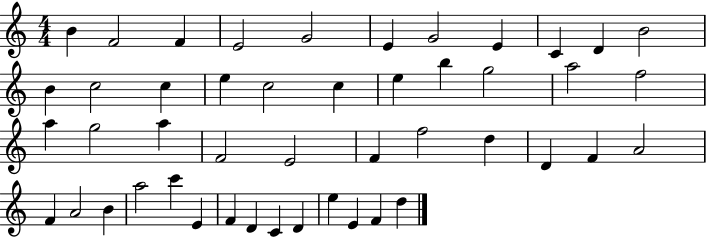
{
  \clef treble
  \numericTimeSignature
  \time 4/4
  \key c \major
  b'4 f'2 f'4 | e'2 g'2 | e'4 g'2 e'4 | c'4 d'4 b'2 | \break b'4 c''2 c''4 | e''4 c''2 c''4 | e''4 b''4 g''2 | a''2 f''2 | \break a''4 g''2 a''4 | f'2 e'2 | f'4 f''2 d''4 | d'4 f'4 a'2 | \break f'4 a'2 b'4 | a''2 c'''4 e'4 | f'4 d'4 c'4 d'4 | e''4 e'4 f'4 d''4 | \break \bar "|."
}